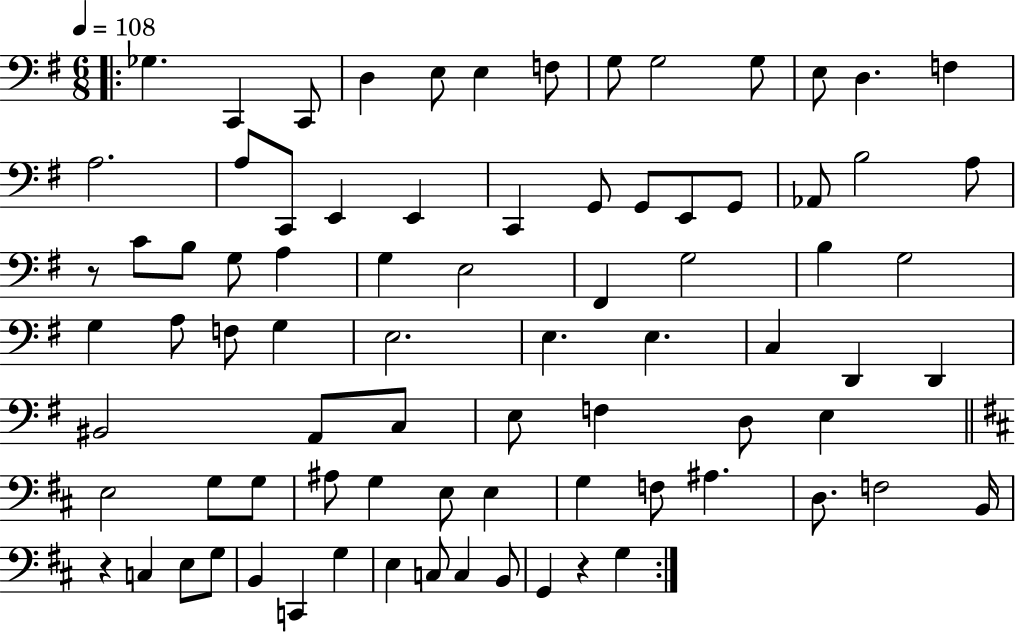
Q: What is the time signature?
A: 6/8